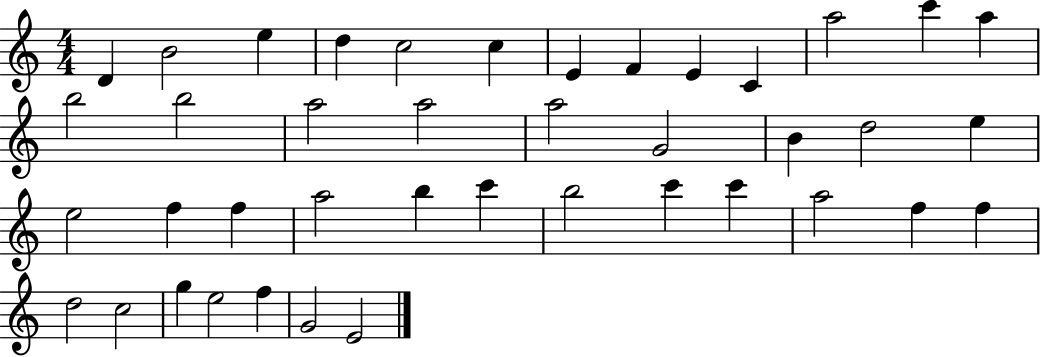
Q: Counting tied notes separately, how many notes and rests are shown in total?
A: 41